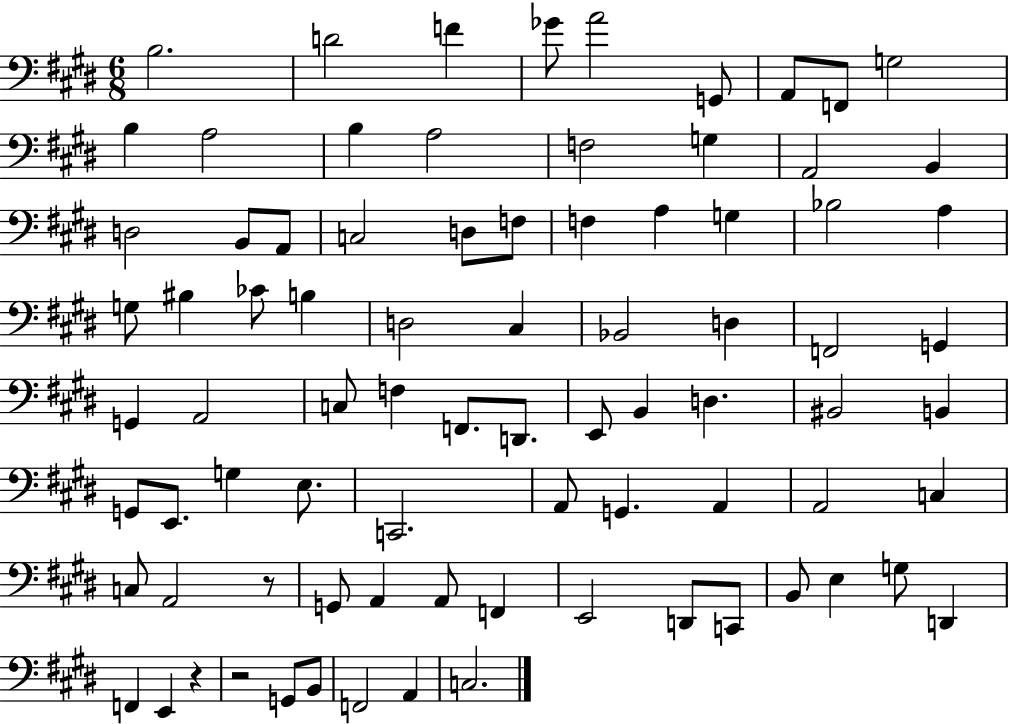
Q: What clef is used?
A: bass